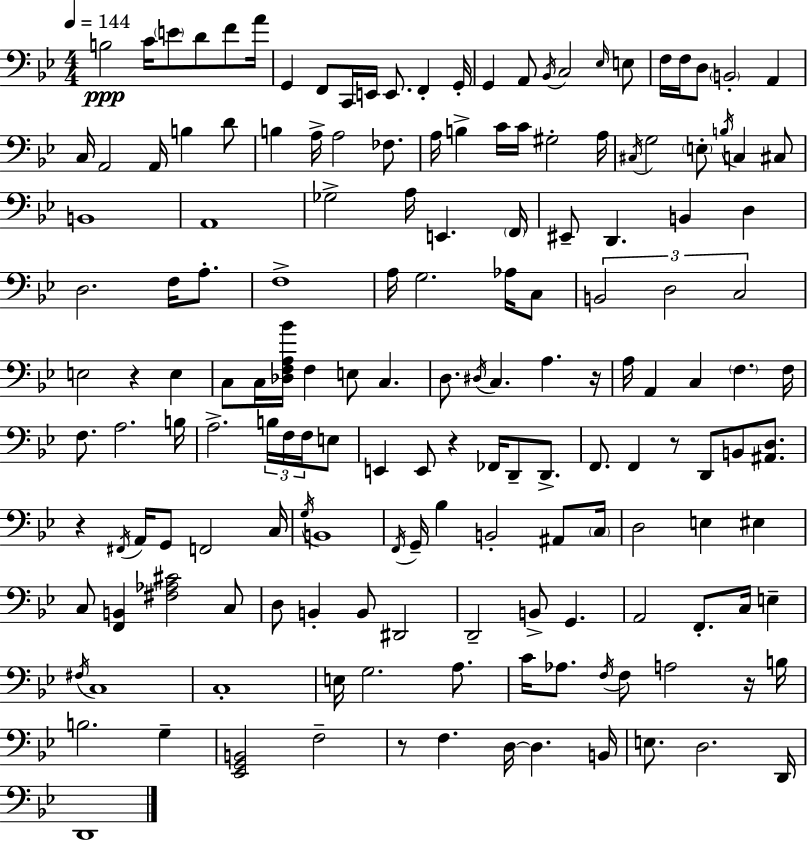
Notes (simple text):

B3/h C4/s E4/e D4/e F4/e A4/s G2/q F2/e C2/s E2/s E2/e. F2/q G2/s G2/q A2/e {Bb2/s} C3/h {Eb3/s} E3/e F3/s F3/s D3/e B2/h A2/q C3/s A2/h A2/s B3/q D4/e B3/q A3/s A3/h Fb3/e. A3/s B3/q C4/s C4/s G#3/h A3/s {C#3/s} G3/h E3/e {B3/s} C3/q C#3/e B2/w A2/w Gb3/h A3/s E2/q. F2/s E#2/e D2/q. B2/q D3/q D3/h. F3/s A3/e. F3/w A3/s G3/h. Ab3/s C3/e 3(B2/h D3/h C3/h) E3/h R/q E3/q C3/e C3/s [Db3,F3,A3,Bb4]/s F3/q E3/e C3/q. D3/e. {D#3/s} C3/q. A3/q. R/s A3/s A2/q C3/q F3/q. F3/s F3/e. A3/h. B3/s A3/h. 3(B3/s F3/s F3/s) E3/e E2/q E2/e R/q Fb2/s D2/e D2/e. F2/e. F2/q R/e D2/e B2/e [A#2,D3]/e. R/q {F#2/s} A2/s G2/e F2/h C3/s {G3/s} B2/w {F2/s} G2/s Bb3/q B2/h A#2/e C3/s D3/h E3/q E#3/q C3/e [F2,B2]/q [F#3,Ab3,C#4]/h C3/e D3/e B2/q B2/e D#2/h D2/h B2/e G2/q. A2/h F2/e. C3/s E3/q {F#3/s} C3/w C3/w E3/s G3/h. A3/e. C4/s Ab3/e. {F3/s} F3/e A3/h R/s B3/s B3/h. G3/q [Eb2,G2,B2]/h F3/h R/e F3/q. D3/s D3/q. B2/s E3/e. D3/h. D2/s D2/w